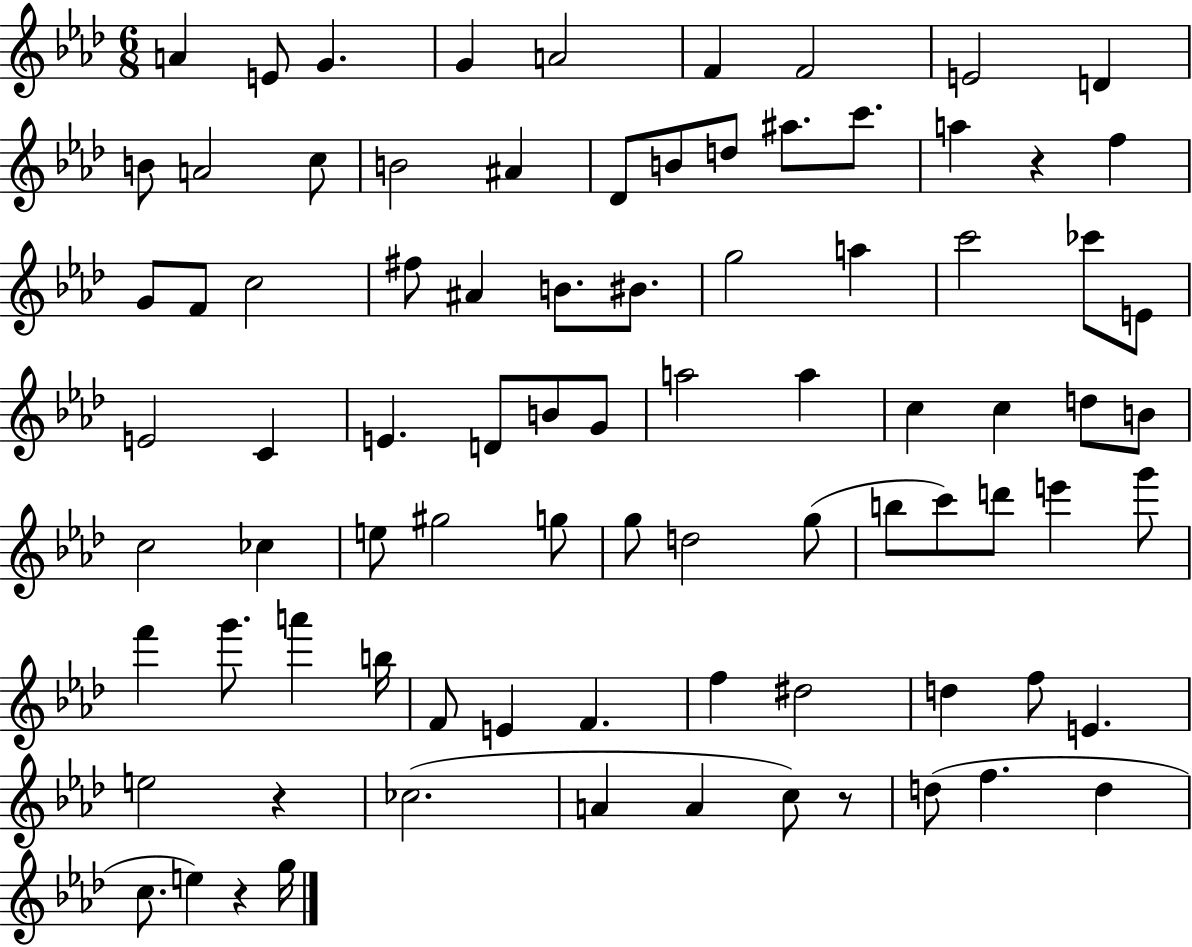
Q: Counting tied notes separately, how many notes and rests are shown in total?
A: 85